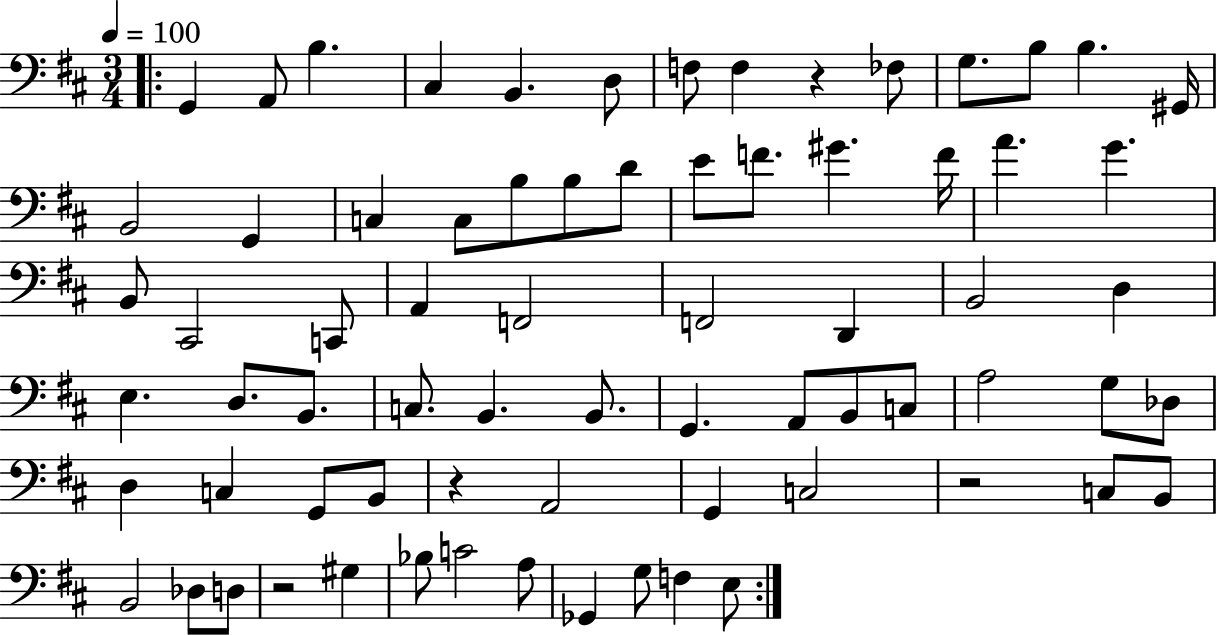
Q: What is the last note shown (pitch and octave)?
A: E3